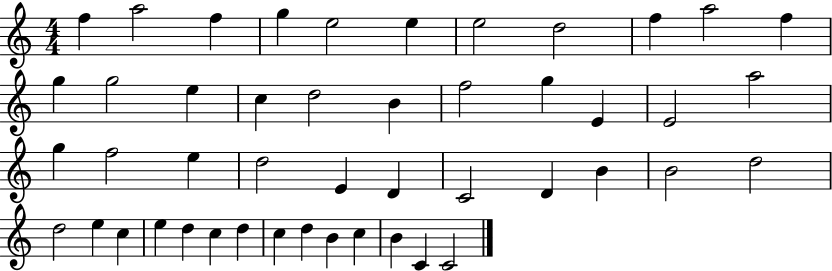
{
  \clef treble
  \numericTimeSignature
  \time 4/4
  \key c \major
  f''4 a''2 f''4 | g''4 e''2 e''4 | e''2 d''2 | f''4 a''2 f''4 | \break g''4 g''2 e''4 | c''4 d''2 b'4 | f''2 g''4 e'4 | e'2 a''2 | \break g''4 f''2 e''4 | d''2 e'4 d'4 | c'2 d'4 b'4 | b'2 d''2 | \break d''2 e''4 c''4 | e''4 d''4 c''4 d''4 | c''4 d''4 b'4 c''4 | b'4 c'4 c'2 | \break \bar "|."
}